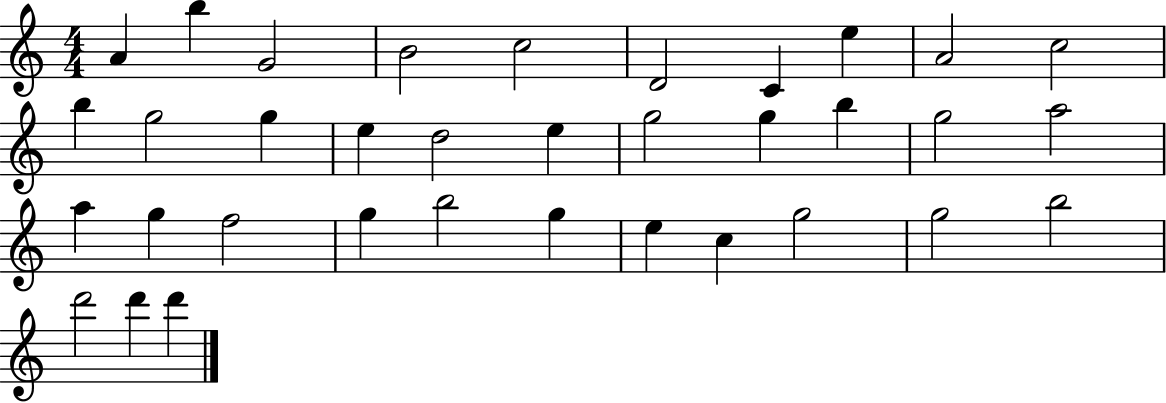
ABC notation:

X:1
T:
M:4/4
L:1/8
K:C
A2 b2 G4 | B4 c4 | D4 C2 e2 | A4 c4 |
b2 g4 g2 | e2 d4 e2 | g4 g2 b2 | g4 a4 |
a2 g2 f4 | g2 b4 g2 | e2 c2 g4 | g4 b4 |
d'4 d'2 d'2 |]